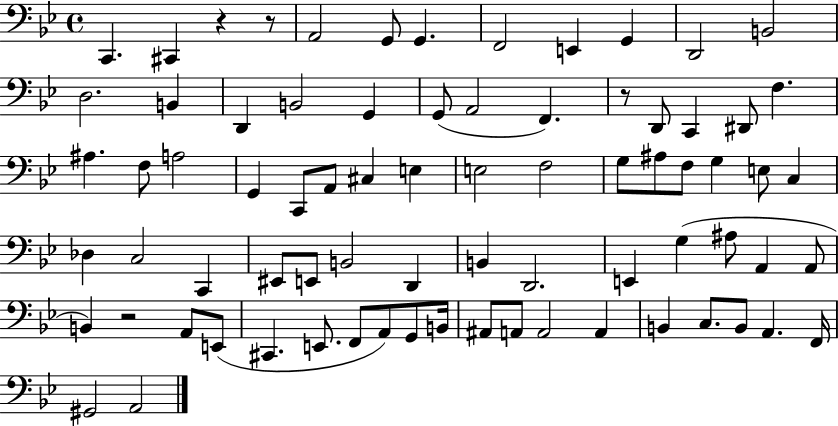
{
  \clef bass
  \time 4/4
  \defaultTimeSignature
  \key bes \major
  c,4. cis,4 r4 r8 | a,2 g,8 g,4. | f,2 e,4 g,4 | d,2 b,2 | \break d2. b,4 | d,4 b,2 g,4 | g,8( a,2 f,4.) | r8 d,8 c,4 dis,8 f4. | \break ais4. f8 a2 | g,4 c,8 a,8 cis4 e4 | e2 f2 | g8 ais8 f8 g4 e8 c4 | \break des4 c2 c,4 | eis,8 e,8 b,2 d,4 | b,4 d,2. | e,4 g4( ais8 a,4 a,8 | \break b,4) r2 a,8 e,8( | cis,4. e,8. f,8 a,8) g,8 b,16 | ais,8 a,8 a,2 a,4 | b,4 c8. b,8 a,4. f,16 | \break gis,2 a,2 | \bar "|."
}